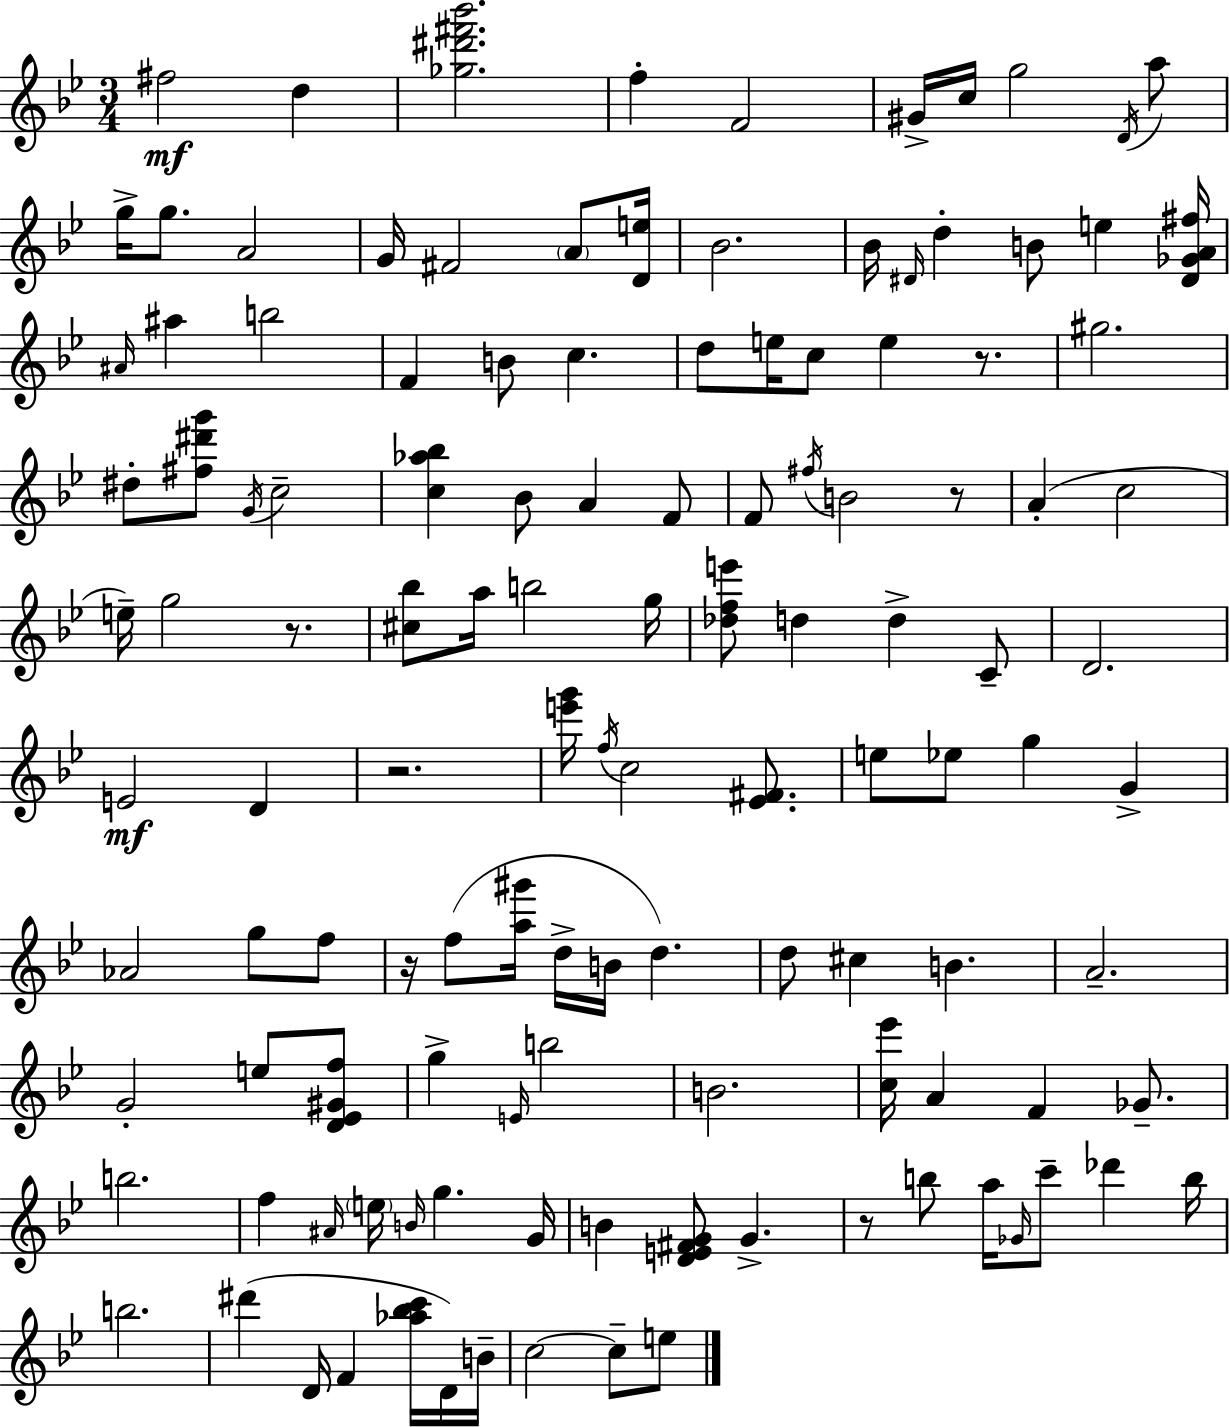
F#5/h D5/q [Gb5,D#6,F#6,Bb6]/h. F5/q F4/h G#4/s C5/s G5/h {D4/s} A5/e G5/s G5/e. A4/h G4/s F#4/h A4/e [D4,E5]/s Bb4/h. Bb4/s {D#4/s} D5/q B4/e E5/q [D#4,Gb4,A4,F#5]/s {A#4/s} A#5/q B5/h F4/q B4/e C5/q. D5/e E5/s C5/e E5/q R/e. G#5/h. D#5/e [F#5,D#6,G6]/e {G4/s} C5/h [C5,Ab5,Bb5]/q Bb4/e A4/q F4/e F4/e {F#5/s} B4/h R/e A4/q C5/h E5/s G5/h R/e. [C#5,Bb5]/e A5/s B5/h G5/s [Db5,F5,E6]/e D5/q D5/q C4/e D4/h. E4/h D4/q R/h. [E6,G6]/s {F5/s} C5/h [Eb4,F#4]/e. E5/e Eb5/e G5/q G4/q Ab4/h G5/e F5/e R/s F5/e [A5,G#6]/s D5/s B4/s D5/q. D5/e C#5/q B4/q. A4/h. G4/h E5/e [D4,Eb4,G#4,F5]/e G5/q {E4/s} B5/h B4/h. [C5,Eb6]/s A4/q F4/q Gb4/e. B5/h. F5/q {A#4/s} E5/s {B4/s} G5/q. G4/s B4/q [D4,E4,F#4,G4]/e G4/q. R/e B5/e A5/s {Gb4/s} C6/e Db6/q B5/s B5/h. D#6/q D4/s F4/q [Ab5,Bb5,C6]/s D4/s B4/s C5/h C5/e E5/e